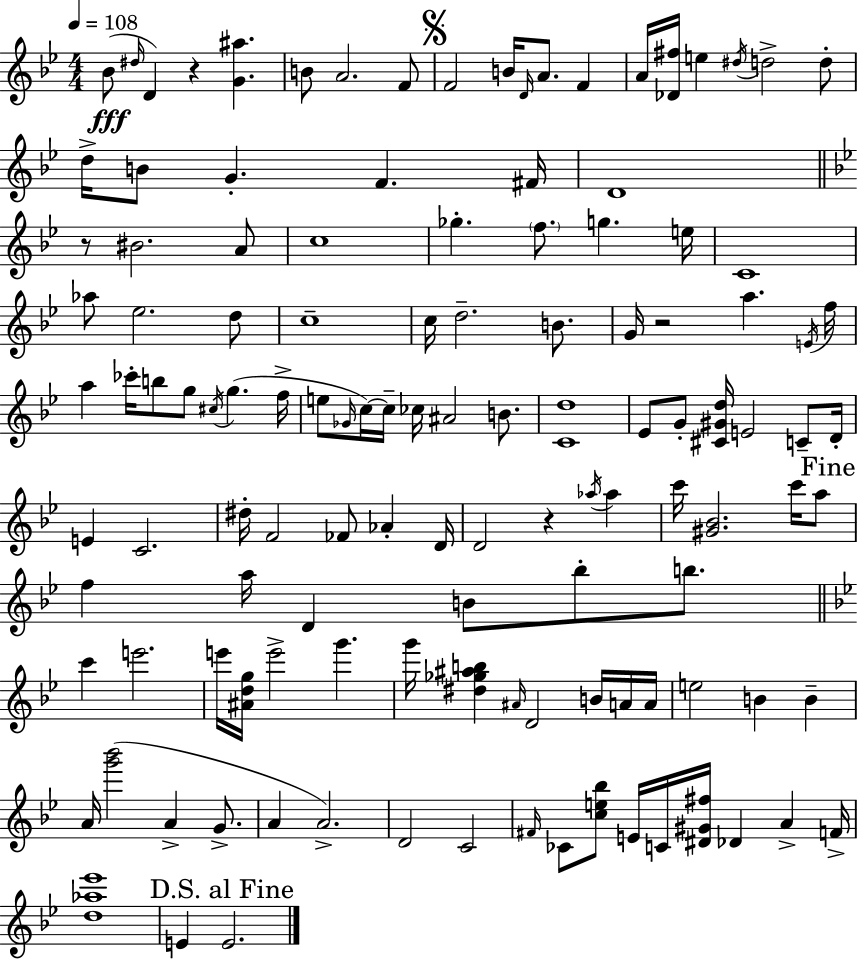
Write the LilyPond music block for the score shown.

{
  \clef treble
  \numericTimeSignature
  \time 4/4
  \key bes \major
  \tempo 4 = 108
  bes'8(\fff \grace { dis''16 } d'4) r4 <g' ais''>4. | b'8 a'2. f'8 | \mark \markup { \musicglyph "scripts.segno" } f'2 b'16 \grace { d'16 } a'8. f'4 | a'16 <des' fis''>16 e''4 \acciaccatura { dis''16 } d''2-> d''8-. | \break d''16-> b'8 g'4.-. f'4. fis'16 | d'1 | \bar "||" \break \key g \minor r8 bis'2. a'8 | c''1 | ges''4.-. \parenthesize f''8. g''4. e''16 | c'1 | \break aes''8 ees''2. d''8 | c''1-- | c''16 d''2.-- b'8. | g'16 r2 a''4. \acciaccatura { e'16 } f''16 | \break a''4 ces'''16-. b''8 g''8 \acciaccatura { cis''16 }( g''4. f''16-> | e''8 \grace { ges'16 } c''16~) c''16-- ces''16 ais'2 b'8. | <c' d''>1 | ees'8 g'8-. <cis' gis' d''>16 e'2 c'8-- d'16-. | \break e'4 c'2. | dis''16-. f'2 fes'8 aes'4-. d'16 | d'2 r4 \acciaccatura { aes''16 } aes''4 | c'''16 <gis' bes'>2. c'''16 a''8 | \break \once \override Score.RehearsalMark.break-visibility = #begin-of-line-invisible \once \override Score.RehearsalMark.self-alignment-X = #RIGHT \mark "Fine" f''4 a''16 d'4 b'8 bes''8-. b''8. | \bar "||" \break \key bes \major c'''4 e'''2. | e'''16 <ais' d'' g''>16 e'''2-> g'''4. | g'''16 <dis'' ges'' ais'' b''>4 \grace { ais'16 } d'2 b'16 a'16 a'16 | e''2 b'4 b'4-- | \break a'16 <g''' bes'''>2( a'4-> g'8.-> | a'4 a'2.->) | d'2 c'2 | \grace { fis'16 } ces'8 <c'' e'' bes''>8 e'16 c'16 <dis' gis' fis''>16 des'4 a'4-> f'16-> | \break <d'' aes'' ees'''>1 | e'4 e'2. | \once \override Score.RehearsalMark.break-visibility = #begin-of-line-invisible \once \override Score.RehearsalMark.self-alignment-X = #RIGHT \mark "D.S. al Fine" \bar "|."
}